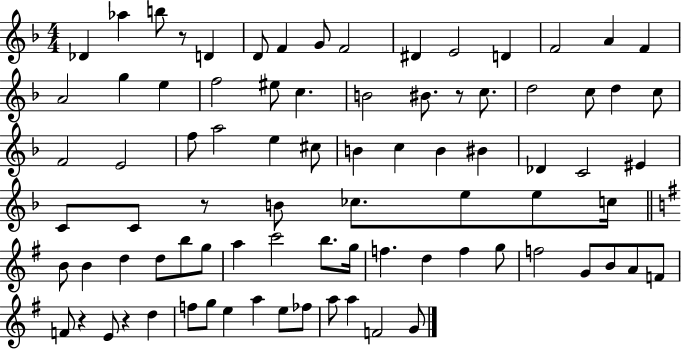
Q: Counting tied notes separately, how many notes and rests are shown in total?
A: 84